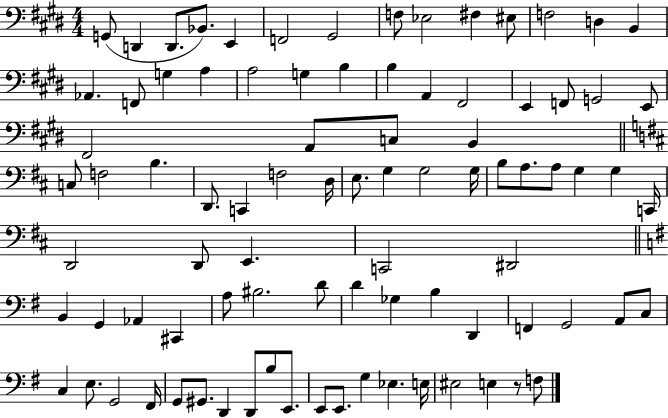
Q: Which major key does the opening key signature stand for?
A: E major